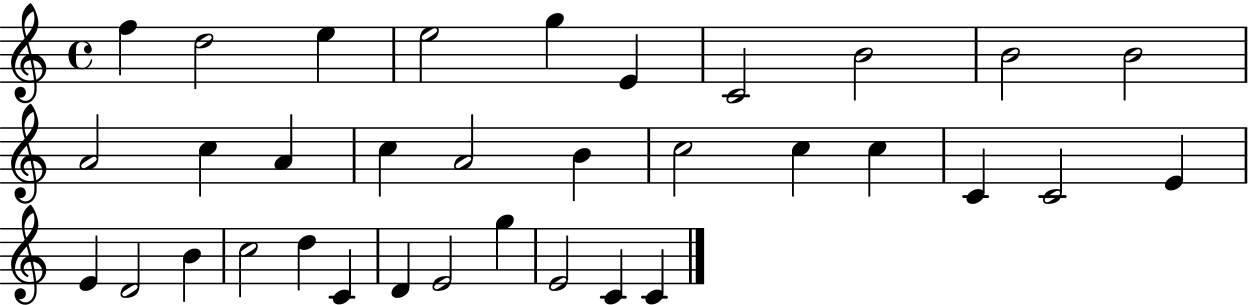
F5/q D5/h E5/q E5/h G5/q E4/q C4/h B4/h B4/h B4/h A4/h C5/q A4/q C5/q A4/h B4/q C5/h C5/q C5/q C4/q C4/h E4/q E4/q D4/h B4/q C5/h D5/q C4/q D4/q E4/h G5/q E4/h C4/q C4/q